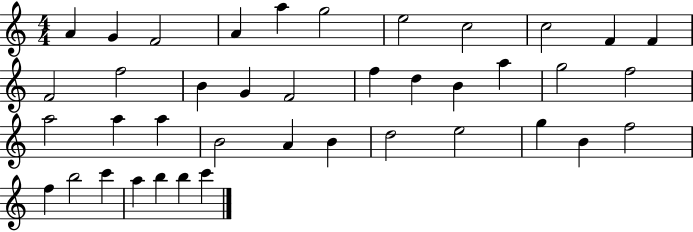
A4/q G4/q F4/h A4/q A5/q G5/h E5/h C5/h C5/h F4/q F4/q F4/h F5/h B4/q G4/q F4/h F5/q D5/q B4/q A5/q G5/h F5/h A5/h A5/q A5/q B4/h A4/q B4/q D5/h E5/h G5/q B4/q F5/h F5/q B5/h C6/q A5/q B5/q B5/q C6/q